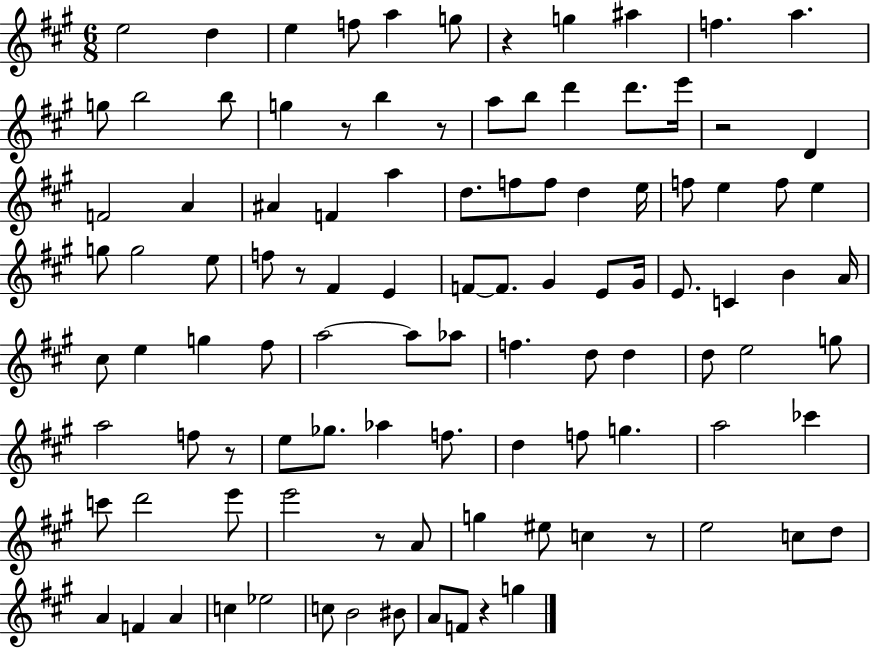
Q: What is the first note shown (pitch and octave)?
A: E5